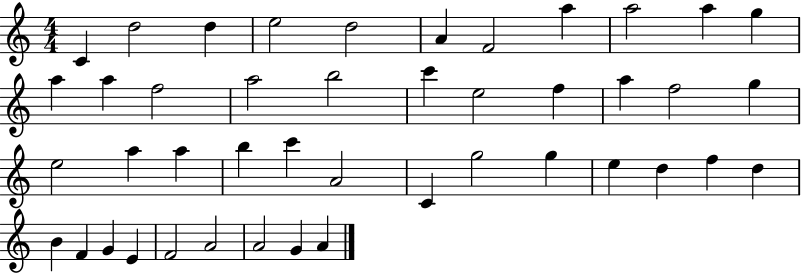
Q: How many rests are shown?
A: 0